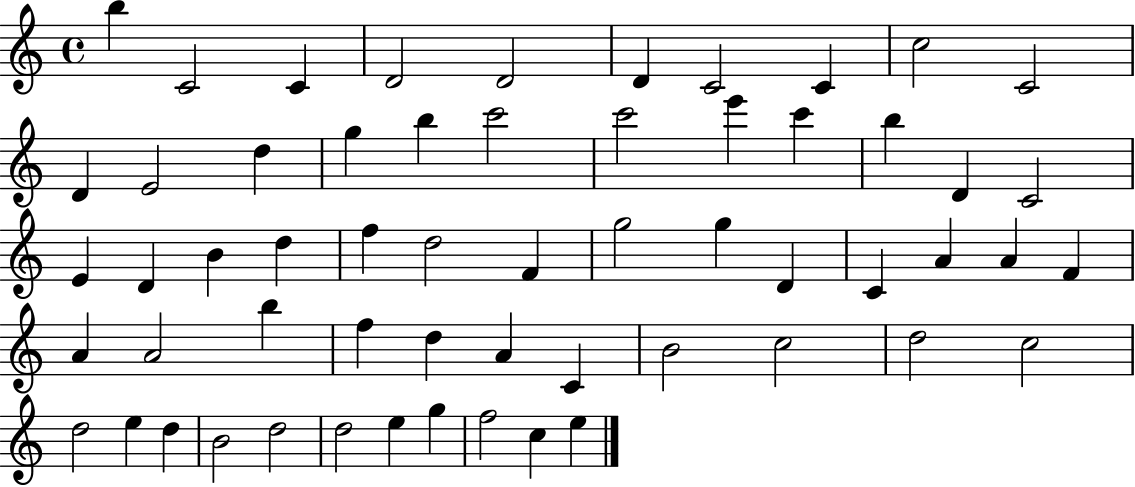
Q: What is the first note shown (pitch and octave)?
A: B5